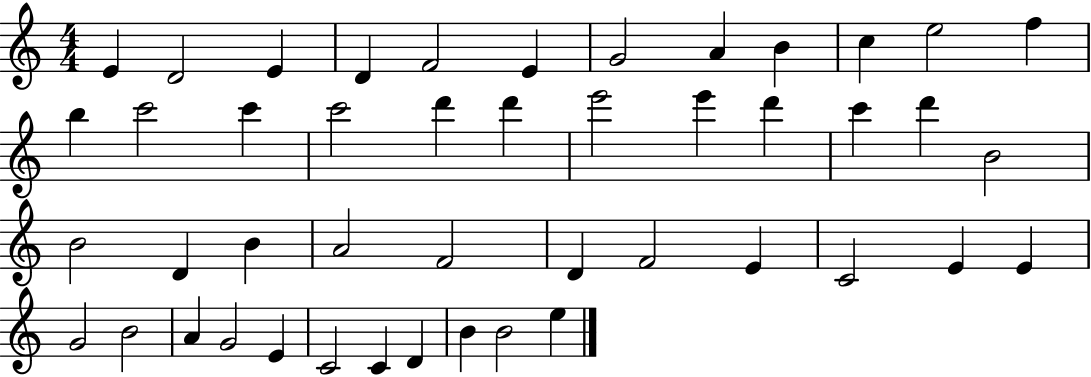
E4/q D4/h E4/q D4/q F4/h E4/q G4/h A4/q B4/q C5/q E5/h F5/q B5/q C6/h C6/q C6/h D6/q D6/q E6/h E6/q D6/q C6/q D6/q B4/h B4/h D4/q B4/q A4/h F4/h D4/q F4/h E4/q C4/h E4/q E4/q G4/h B4/h A4/q G4/h E4/q C4/h C4/q D4/q B4/q B4/h E5/q